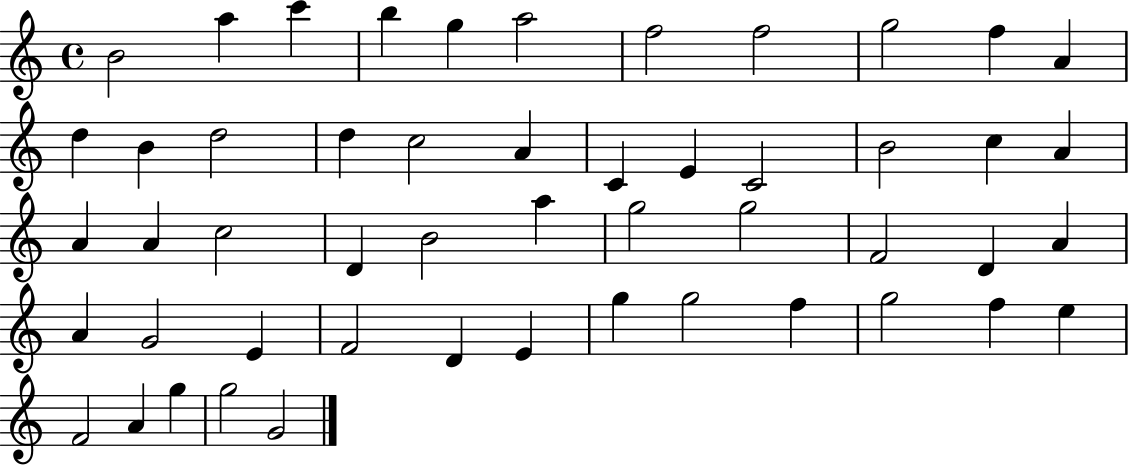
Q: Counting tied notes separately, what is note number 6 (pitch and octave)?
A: A5